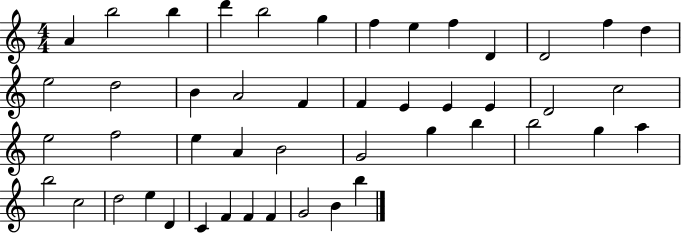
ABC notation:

X:1
T:
M:4/4
L:1/8
K:C
A2 b4 b2 | d'2 b4 g2 | f2 e2 f2 D2 | D4 f2 d2 |
e4 d4 | B2 A4 F2 | F2 E2 E2 E2 | D4 c4 |
e4 f4 | e2 A2 B4 | G4 g2 b2 | b4 g2 a2 |
b4 c4 | d4 e2 D2 | C2 F2 F2 F2 | G4 B2 b2 |]